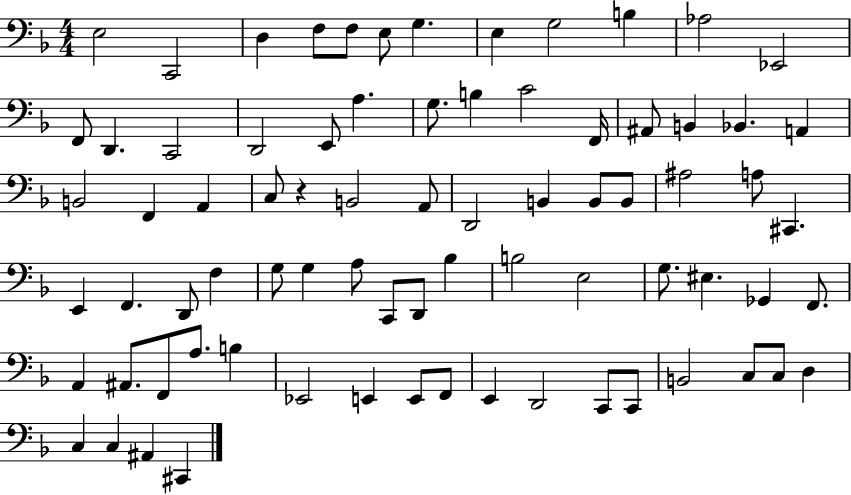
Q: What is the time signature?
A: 4/4